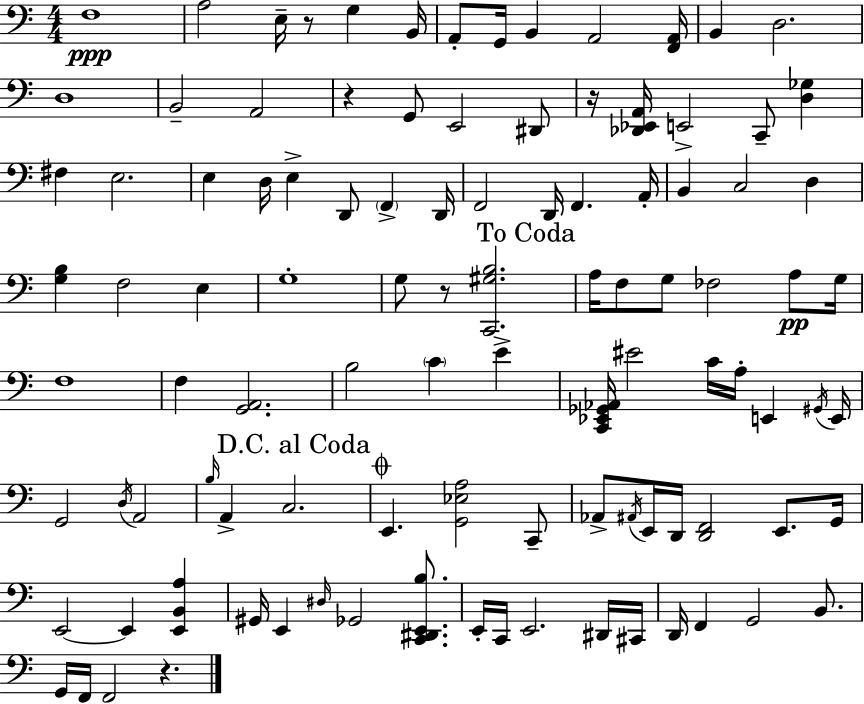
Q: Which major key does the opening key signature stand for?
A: C major